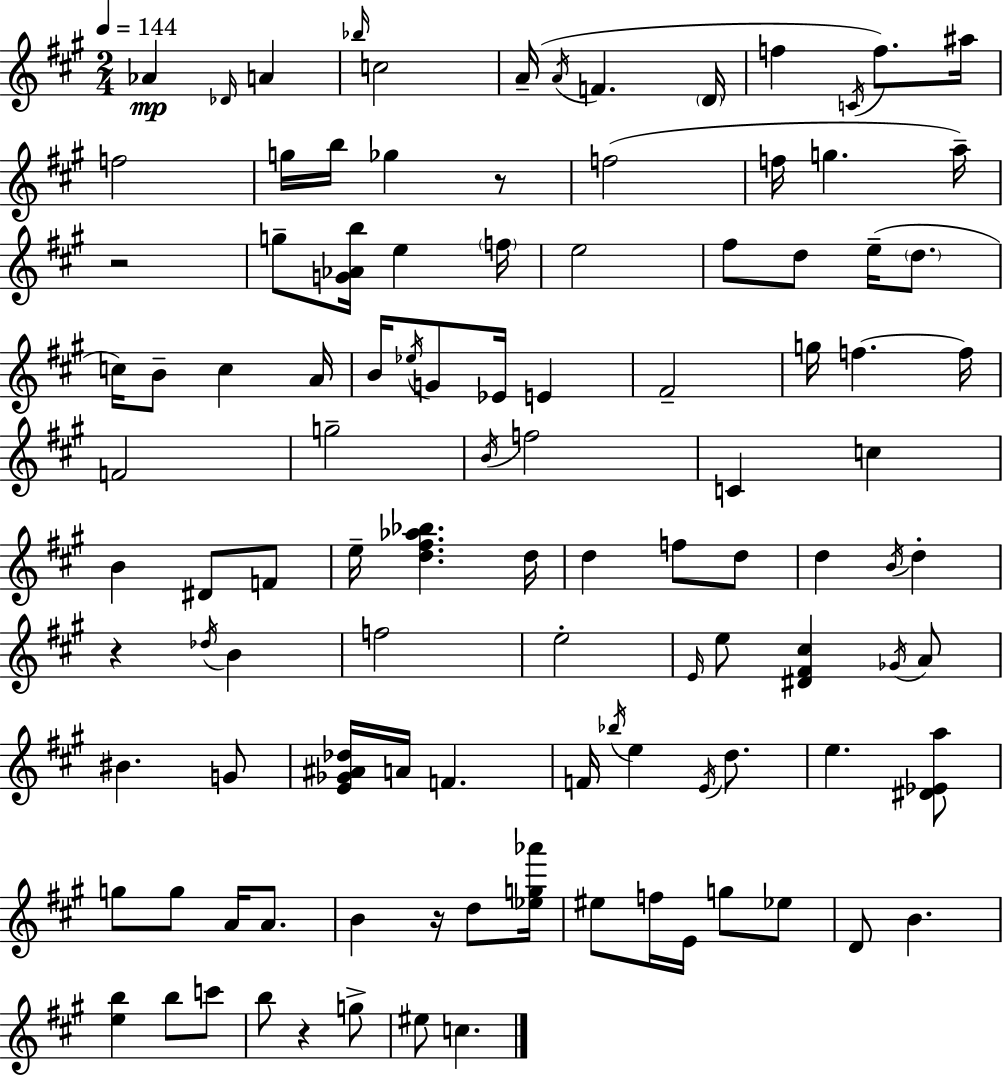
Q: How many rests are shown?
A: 5